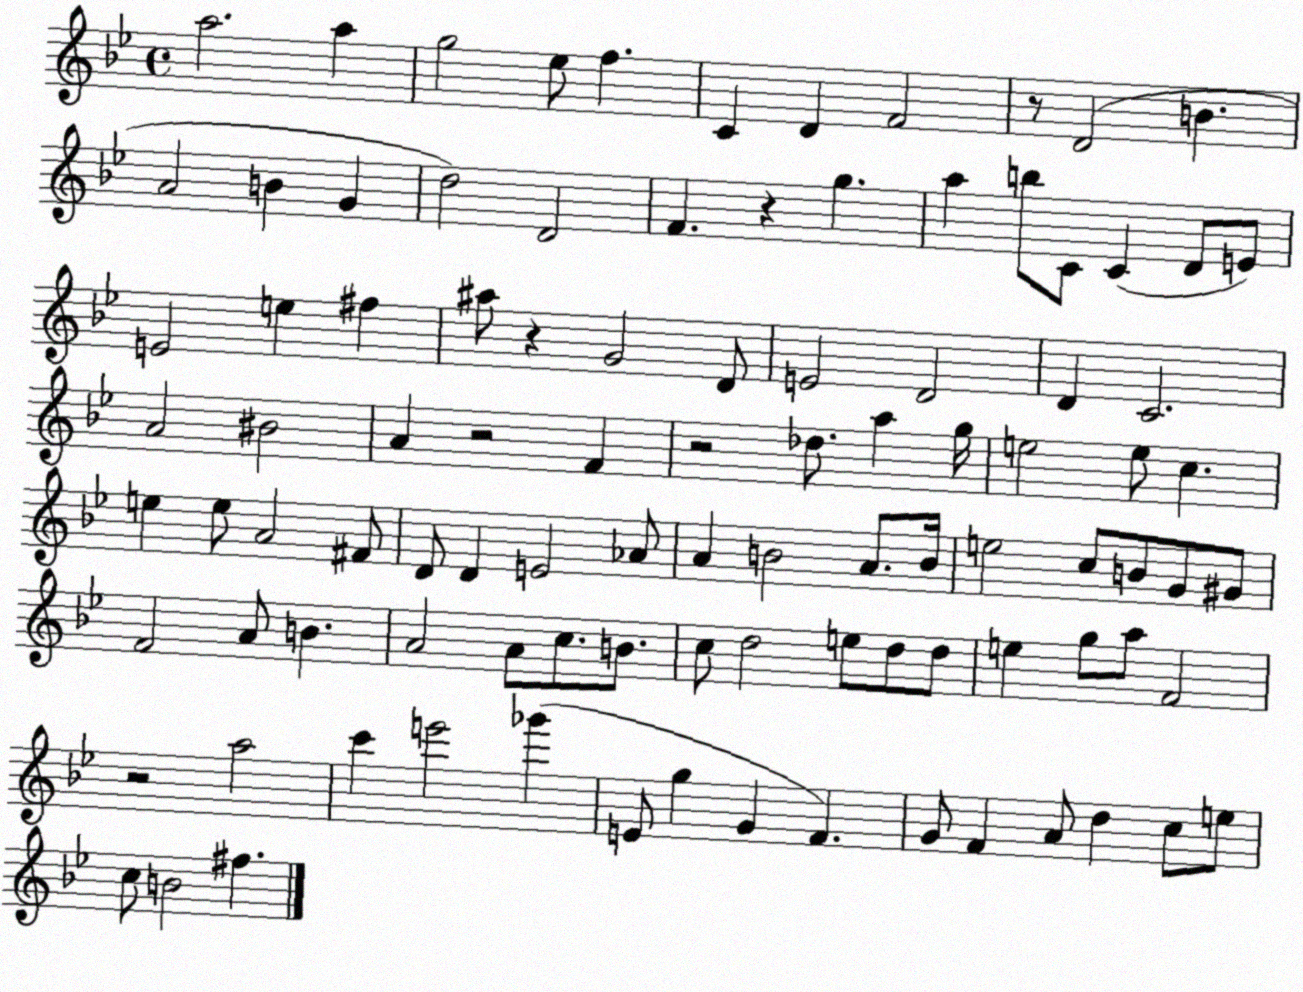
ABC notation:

X:1
T:
M:C
L:1/8
K:Bb
a6 a2 | g4 e f3 | C2 D2 F4 | z (D4 =B3 |
A4 =B2 G2 | d4) D4 | F3 z2 g3 | a2 =b C (C2 D =E) |
=E4 =e2 ^f2 | ^a z2 G4 D | =E4 D4 | D2 C6 |
A4 ^B4 | A2 z4 F2 | z4 _d3/2 a2 g/2 | =e4 =e c3 |
=e2 =e A4 ^F | D D2 =E4 _A | A2 =B4 A3/2 =B/2 | =e4 c =B G ^G |
F4 A =B3 | A4 A c3/2 =B3/2 | c d4 =e d d | =e2 g a F4 |
z4 a4 | c'2 =e'4 (_g'2 | =E g2 G2 F3) | G F2 A d2 c =e |
c =B4 ^f3 |]